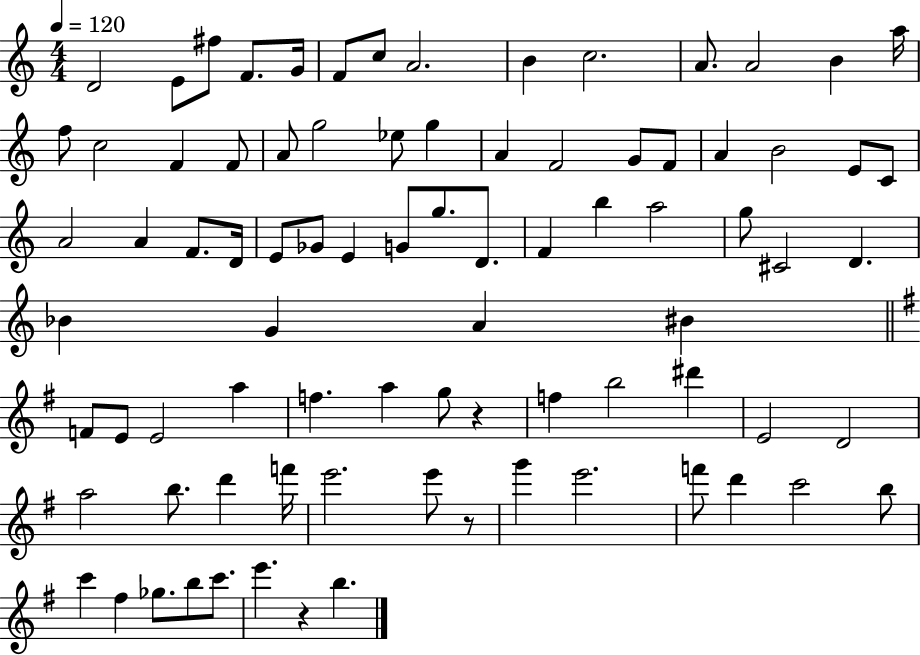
{
  \clef treble
  \numericTimeSignature
  \time 4/4
  \key c \major
  \tempo 4 = 120
  d'2 e'8 fis''8 f'8. g'16 | f'8 c''8 a'2. | b'4 c''2. | a'8. a'2 b'4 a''16 | \break f''8 c''2 f'4 f'8 | a'8 g''2 ees''8 g''4 | a'4 f'2 g'8 f'8 | a'4 b'2 e'8 c'8 | \break a'2 a'4 f'8. d'16 | e'8 ges'8 e'4 g'8 g''8. d'8. | f'4 b''4 a''2 | g''8 cis'2 d'4. | \break bes'4 g'4 a'4 bis'4 | \bar "||" \break \key g \major f'8 e'8 e'2 a''4 | f''4. a''4 g''8 r4 | f''4 b''2 dis'''4 | e'2 d'2 | \break a''2 b''8. d'''4 f'''16 | e'''2. e'''8 r8 | g'''4 e'''2. | f'''8 d'''4 c'''2 b''8 | \break c'''4 fis''4 ges''8. b''8 c'''8. | e'''4. r4 b''4. | \bar "|."
}